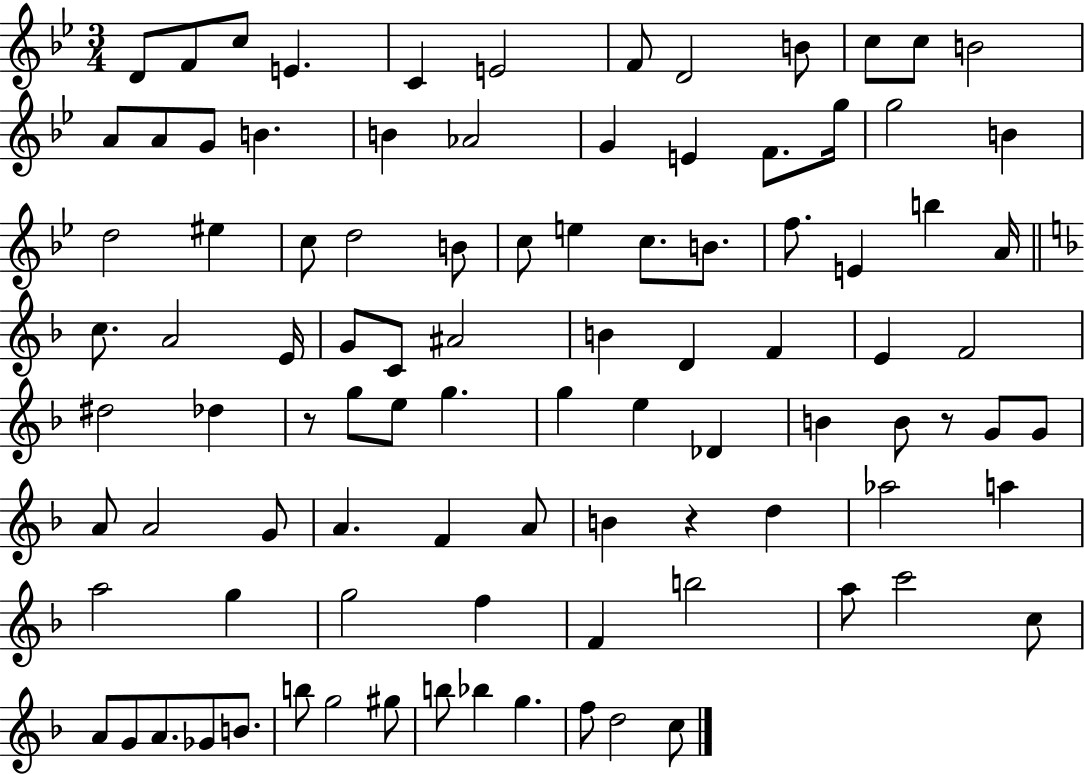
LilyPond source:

{
  \clef treble
  \numericTimeSignature
  \time 3/4
  \key bes \major
  d'8 f'8 c''8 e'4. | c'4 e'2 | f'8 d'2 b'8 | c''8 c''8 b'2 | \break a'8 a'8 g'8 b'4. | b'4 aes'2 | g'4 e'4 f'8. g''16 | g''2 b'4 | \break d''2 eis''4 | c''8 d''2 b'8 | c''8 e''4 c''8. b'8. | f''8. e'4 b''4 a'16 | \break \bar "||" \break \key f \major c''8. a'2 e'16 | g'8 c'8 ais'2 | b'4 d'4 f'4 | e'4 f'2 | \break dis''2 des''4 | r8 g''8 e''8 g''4. | g''4 e''4 des'4 | b'4 b'8 r8 g'8 g'8 | \break a'8 a'2 g'8 | a'4. f'4 a'8 | b'4 r4 d''4 | aes''2 a''4 | \break a''2 g''4 | g''2 f''4 | f'4 b''2 | a''8 c'''2 c''8 | \break a'8 g'8 a'8. ges'8 b'8. | b''8 g''2 gis''8 | b''8 bes''4 g''4. | f''8 d''2 c''8 | \break \bar "|."
}